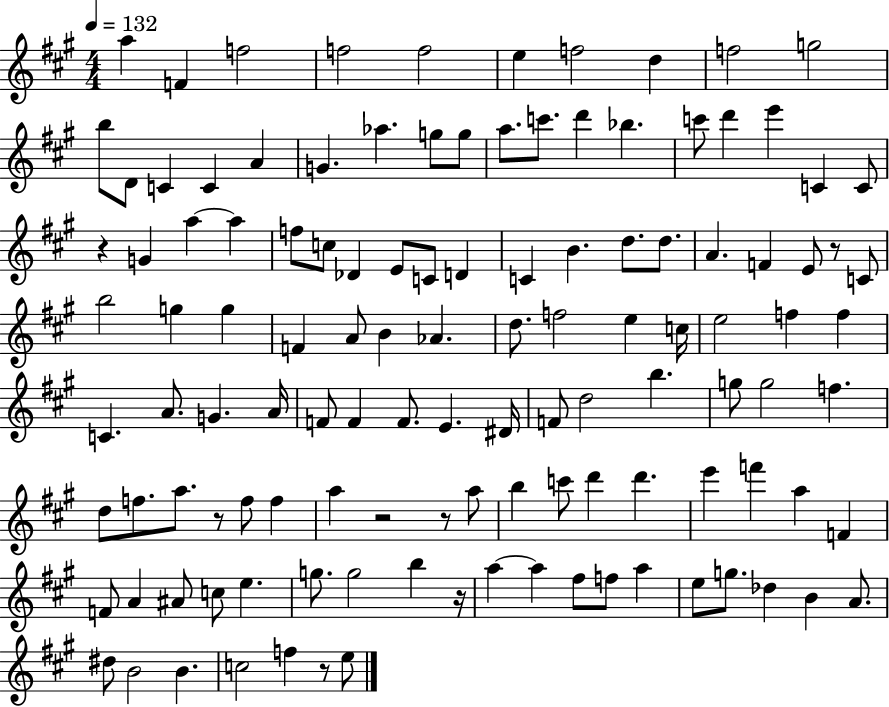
X:1
T:
M:4/4
L:1/8
Q:1/4=132
K:A
a2 =F2 =f4 | =f4 =f4 | e2 =f4 d2 | =f4 =g4 |
b D =C2 =C2 A2 | =G3 _a3 =g =g | a3/2 =c'3/2 d'2 _b3 | =c' d'2 e'2 =C2 =C |
z2 =G2 a2- a2 | =f =c _D2 E =C =D2 | =C2 B3 d3/2 d3/2 | A3 =F2 E z =C |
b4 =g2 =g2 | =F2 A B2 _A3 | d3/2 =f4 e2 =c/2 | e4 =f2 =f2 |
=C3 A3/2 =G3 A/2 | =F =F2 =F3/2 E3 ^D/2 | =F d4 b3 | =g =g4 =f3 |
d =f3/2 a3/2 z =f =f2 | a2 z4 z a | b2 =c' d'2 d'3 | e'2 =f'2 a2 =F2 |
=F A2 ^A =c e3 | =g3/2 =g4 b2 z/2 | a2- a2 f =f a2 | e =g3/2 _d2 B2 A3/2 |
^d B4 B3 | =c4 =f2 z e |]